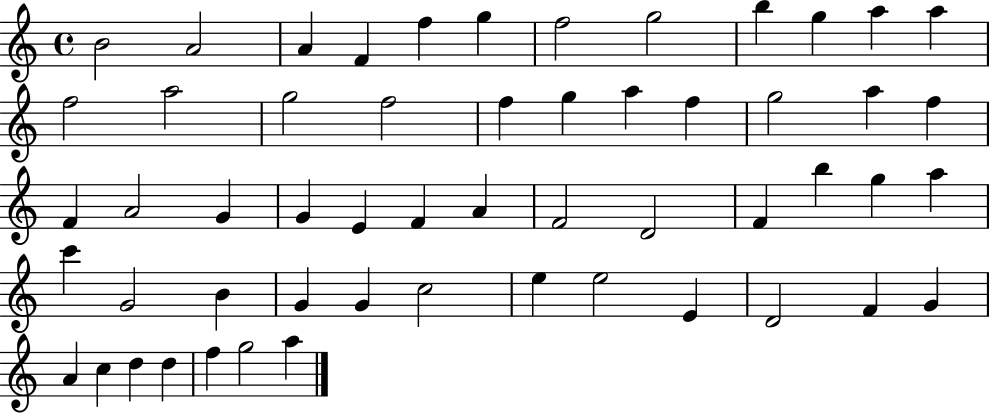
B4/h A4/h A4/q F4/q F5/q G5/q F5/h G5/h B5/q G5/q A5/q A5/q F5/h A5/h G5/h F5/h F5/q G5/q A5/q F5/q G5/h A5/q F5/q F4/q A4/h G4/q G4/q E4/q F4/q A4/q F4/h D4/h F4/q B5/q G5/q A5/q C6/q G4/h B4/q G4/q G4/q C5/h E5/q E5/h E4/q D4/h F4/q G4/q A4/q C5/q D5/q D5/q F5/q G5/h A5/q